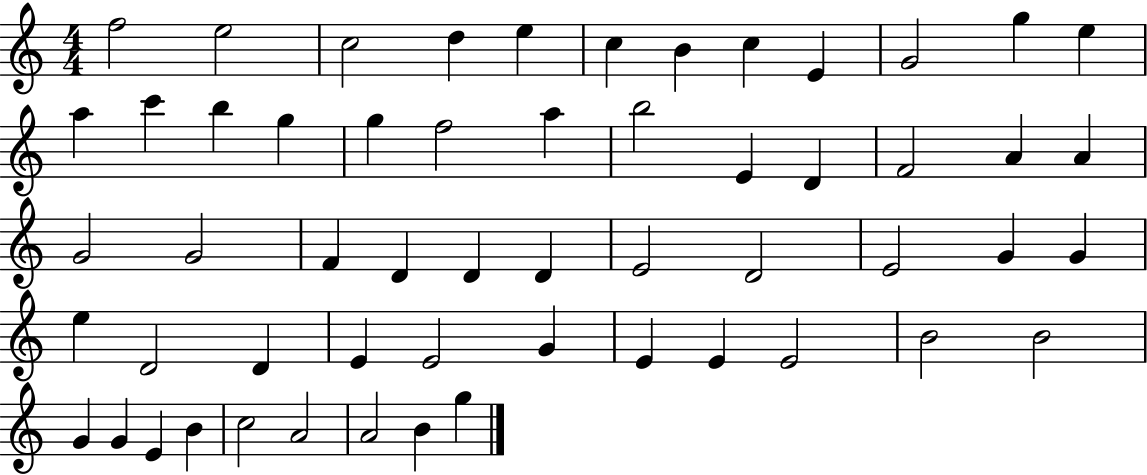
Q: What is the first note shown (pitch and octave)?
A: F5